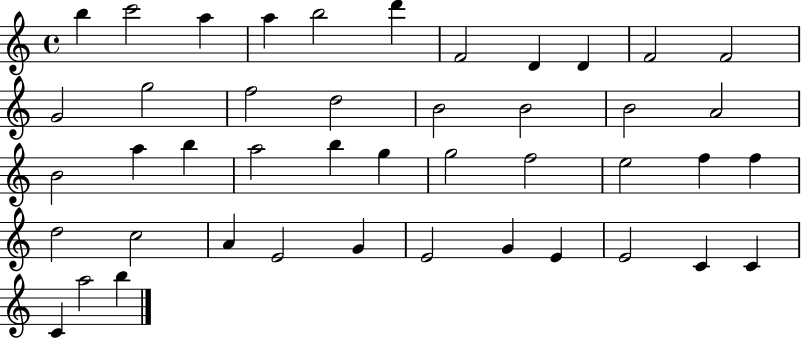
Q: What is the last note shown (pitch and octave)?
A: B5